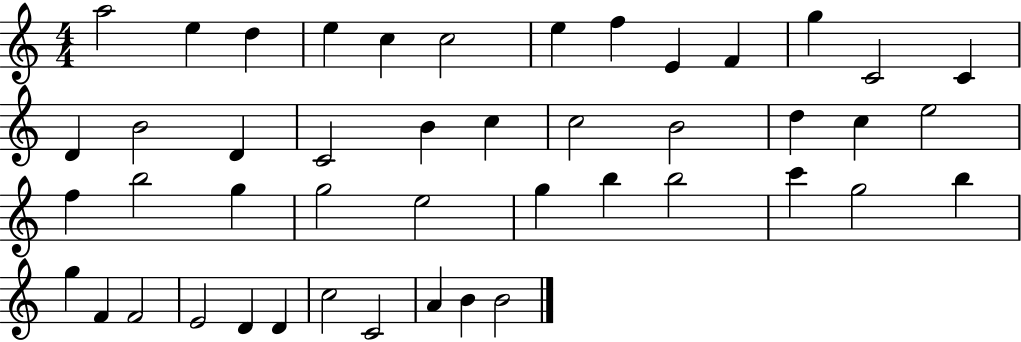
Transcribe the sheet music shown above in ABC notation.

X:1
T:
M:4/4
L:1/8
K:C
a4 e2 d2 | e2 c2 c4 | e2 f2 E2 F2 | g2 C4 C2 |
D2 B4 D2 | C4 B2 c2 | c4 B4 | d2 c2 e4 |
f2 b4 g2 | g4 e4 | g2 b2 b4 | c'2 g4 b2 |
g2 F2 F4 | E4 D2 D2 | c4 C4 | A2 B2 B4 |]